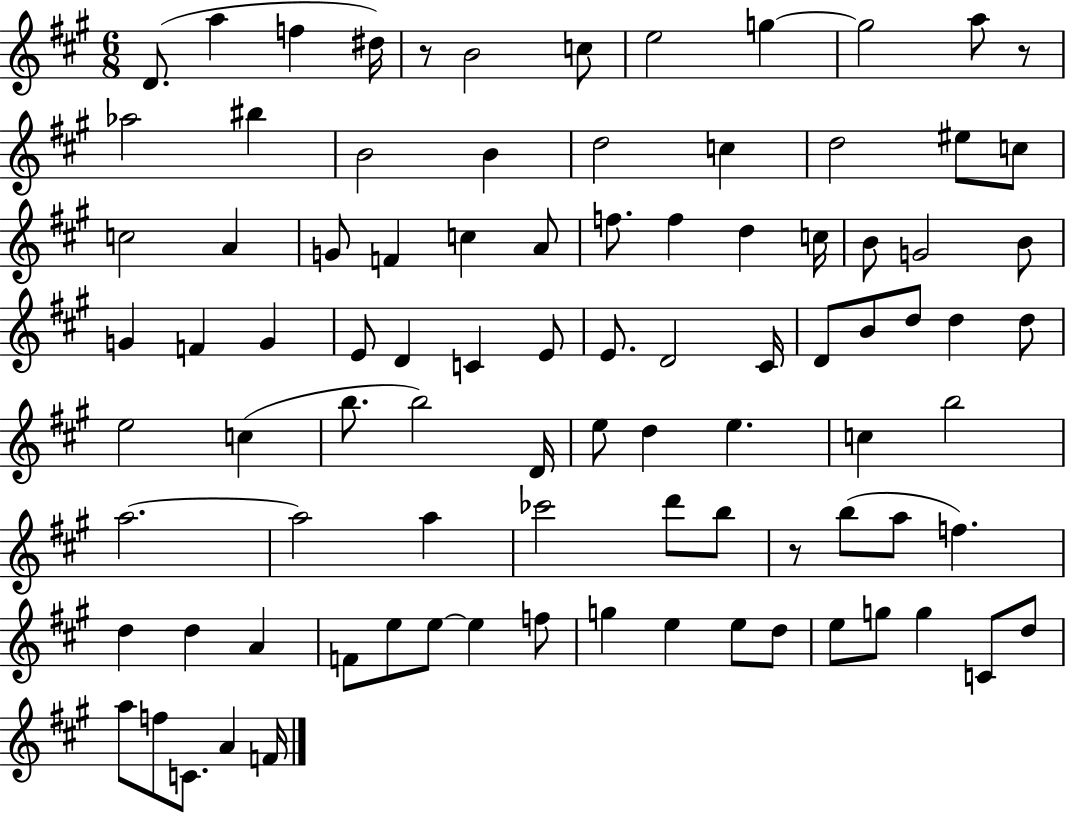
X:1
T:
M:6/8
L:1/8
K:A
(D3/2 a2 =f2 ^d/2) | z B4 =c | e4 =g2- | =g4 a z |
_a4 ^b2 | B4 B2 | d4 =c2 | d4 ^e =c |
=c4 A2 | =G =F2 =c2 A | =f3/2 =f2 d2 =c/2 | B =G4 B |
=G2 =F2 =G2 | E D2 =C2 E | E3/2 D4 C/2 | D B d d2 d |
e4 (=c2 | b3/2 b4) D/2 | e d2 e3 | =c2 b4 |
a6- | a4 a2 | _c'4 d' b | z (b a =f3) |
d2 d2 A2 | =F e e- e2 =f | =g2 e2 e d | e =g =g2 =C d |
a =f =C3/2 A2 =F/2 |]